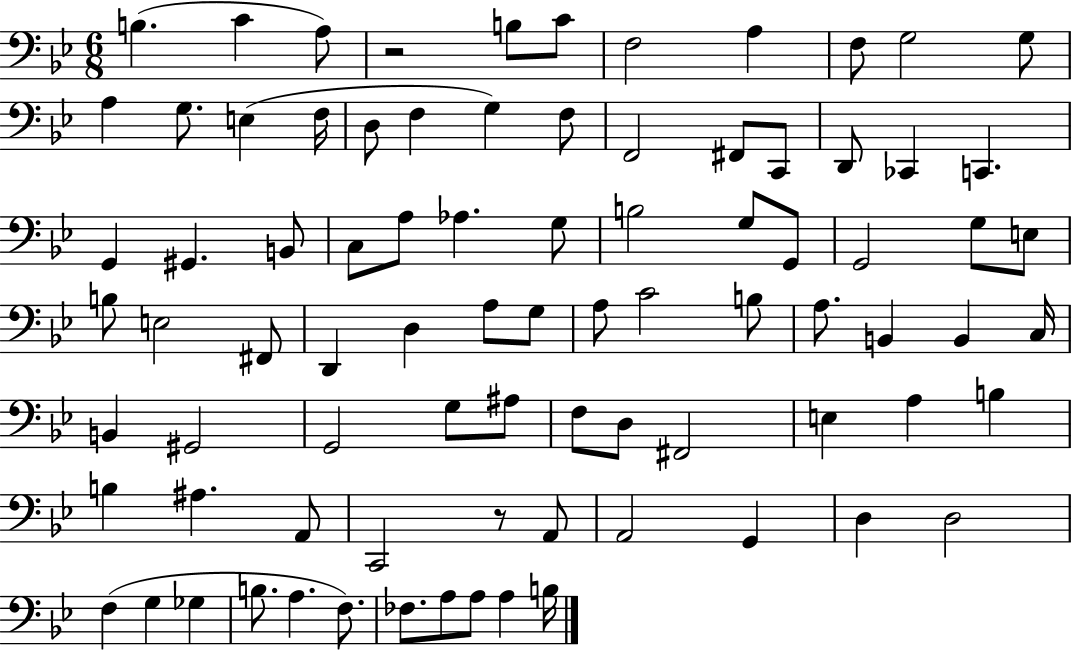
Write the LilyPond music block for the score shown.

{
  \clef bass
  \numericTimeSignature
  \time 6/8
  \key bes \major
  b4.( c'4 a8) | r2 b8 c'8 | f2 a4 | f8 g2 g8 | \break a4 g8. e4( f16 | d8 f4 g4) f8 | f,2 fis,8 c,8 | d,8 ces,4 c,4. | \break g,4 gis,4. b,8 | c8 a8 aes4. g8 | b2 g8 g,8 | g,2 g8 e8 | \break b8 e2 fis,8 | d,4 d4 a8 g8 | a8 c'2 b8 | a8. b,4 b,4 c16 | \break b,4 gis,2 | g,2 g8 ais8 | f8 d8 fis,2 | e4 a4 b4 | \break b4 ais4. a,8 | c,2 r8 a,8 | a,2 g,4 | d4 d2 | \break f4( g4 ges4 | b8. a4. f8.) | fes8. a8 a8 a4 b16 | \bar "|."
}